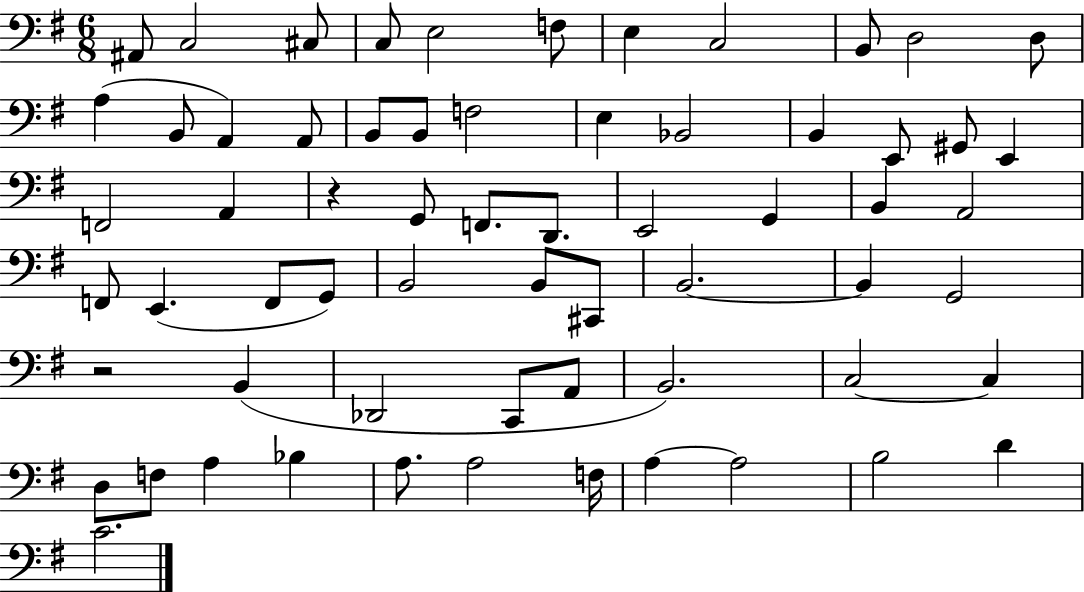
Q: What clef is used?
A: bass